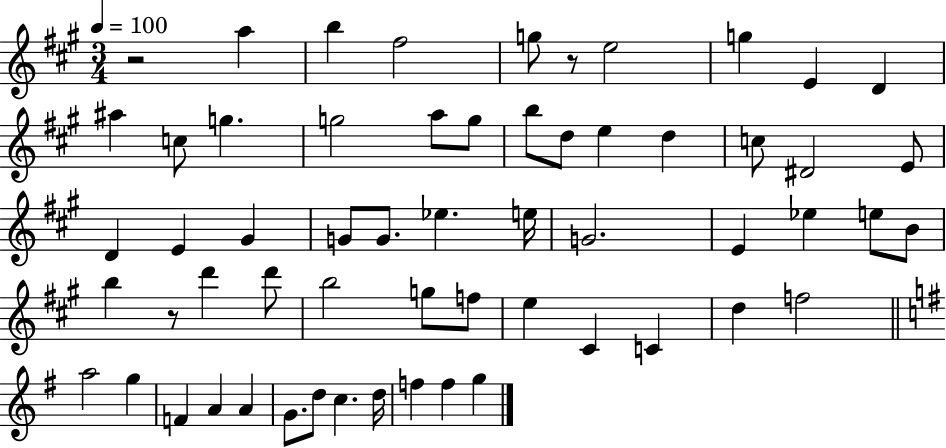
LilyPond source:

{
  \clef treble
  \numericTimeSignature
  \time 3/4
  \key a \major
  \tempo 4 = 100
  r2 a''4 | b''4 fis''2 | g''8 r8 e''2 | g''4 e'4 d'4 | \break ais''4 c''8 g''4. | g''2 a''8 g''8 | b''8 d''8 e''4 d''4 | c''8 dis'2 e'8 | \break d'4 e'4 gis'4 | g'8 g'8. ees''4. e''16 | g'2. | e'4 ees''4 e''8 b'8 | \break b''4 r8 d'''4 d'''8 | b''2 g''8 f''8 | e''4 cis'4 c'4 | d''4 f''2 | \break \bar "||" \break \key e \minor a''2 g''4 | f'4 a'4 a'4 | g'8. d''8 c''4. d''16 | f''4 f''4 g''4 | \break \bar "|."
}